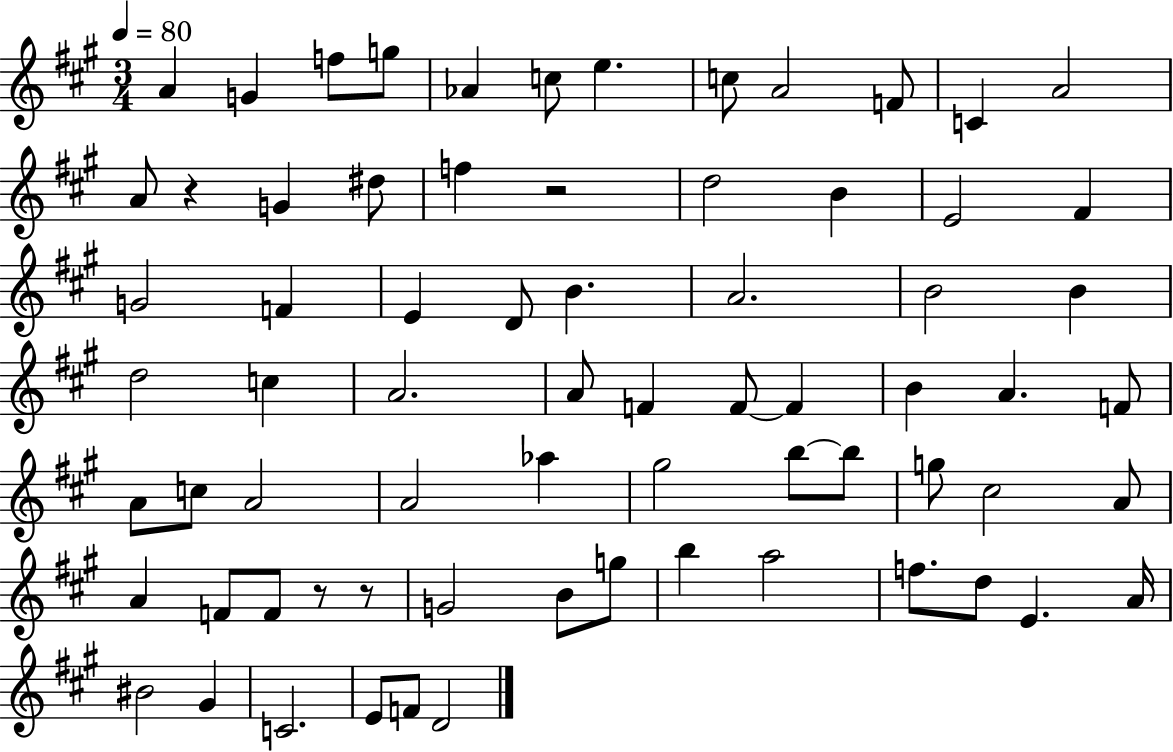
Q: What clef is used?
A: treble